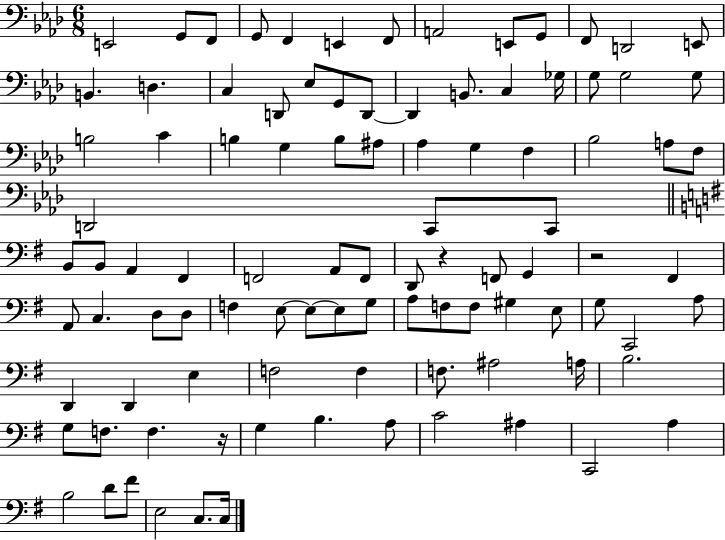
X:1
T:
M:6/8
L:1/8
K:Ab clef=bass
=E,,4 G,, F,, | G,, F,,2 =E,,2 F,, | =A,,4 =E,, G,, | F,, =D,,4 =E,, |
=B,,3 =D,3 | C,2 =D,, E, G,, =D,,- | =D,,2 =B,,3/2 C,2 _G,/2 | G, G,4 G, |
=B,4 C2 | =B,2 G,2 =B, ^A, | A,2 G,2 F,2 | B,4 =A, F, |
=D,,4 C,, C,, ||
K:Em clef=bass
B,, B,, A,,2 F,,2 | =F,,4 A,, =F,, | D,, z2 =F,, G,,2 | z4 F,,2 |
A,, C,3 D, D, | =F,2 E,- E,- E, G, | A, =F, =F, ^G,2 E, | G, C,,4 A, |
D,,2 D,,2 E,2 | =F,4 =F,2 | =F,3/2 ^A,4 =A,/2 | B,6 |
G, =F,3/2 =F,3 z/2 | G,2 B,3 A, | C4 ^A,2 | C,,4 A,2 |
B,4 D F | E,4 C,3/2 C,/2 |]